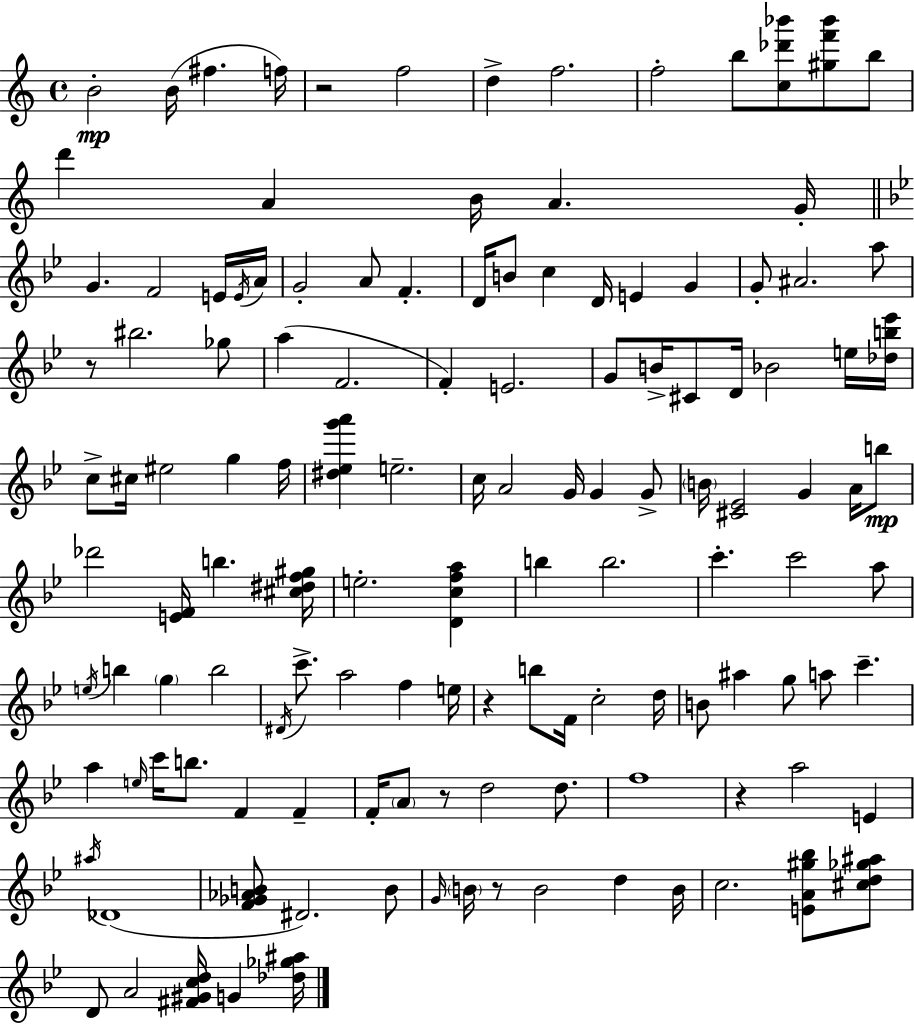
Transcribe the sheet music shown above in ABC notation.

X:1
T:
M:C
L:1/8
K:Am
!mp!.B4 (B/2 ^f3 =f/2) | z4 f4 | !accent!d2 f6 | .f4 b [c_d'_b'] [^gf'_b'] =b |
d'2 A2 B/2 A3 .G/2 ||
K:Bb
G3 F4 =E/2 {/=E/2} A/2 | .G4 A .F3 | D/2 =B c2 D/2 =E2 G2 | .G ^A6 =a |
z ^b6 _g | (a2 F6 | .F2) =E6 | G !accent!=B/2 ^C D/2 _B4 =e/2 [_d=b_e']/2 |
!accent!c ^c/2 ^e4 g2 f/2 | [^deg'a']2 !tenuto!=e6 | c/2 A4 G/2 G2 !accent!G | =B/2 [^CE]4 G2 A/2 !mp!=b |
_d'4 [=EF]/2 =b3 [^c^df^g]/2 | .=e6 [Dcfa]2 | =b2 =b6 | .c'3 c'4 a |
{/=e/2} =b2 g2 =b4 | {/^D/2} !accent!c'3/2 a4 f2 =e/2 | z2 =b F/2 .c4 d/2 | =B ^a2 g =a !tenuto!c'3 |
a2 {=e/2} c'/2 =b3/2 F2 !tenuto!F2 | .F/2 A z d4 d3/2 | f8 | z2 a4 =E2 |
{/^a/2} (_D8 | [F_G_A=B] ^D6) =B | {G/2} =B/2 z =B4 d2 =B/2 | c6 [=EA^gb] [^cd_g^a] |
D A4 [^F^Gcd]/2 =G2 [_d_g^a]/2 |]